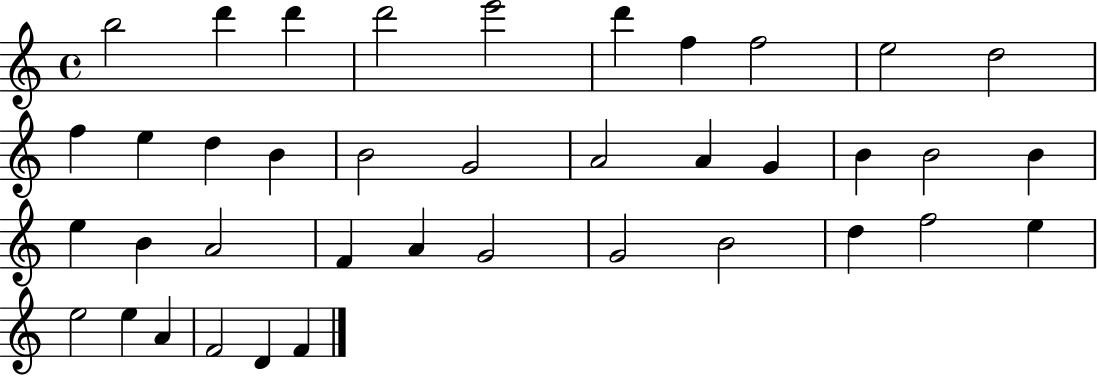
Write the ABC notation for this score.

X:1
T:
M:C
L:1/8
K:C
b4 d'2 d'2 | d'4 e'4 | d'2 f2 f4 | e4 d4 |
f2 e2 d2 B2 | B4 G4 | A4 A2 G2 | B2 B4 B2 |
e2 B2 A4 | F2 A2 G4 | G4 B4 | d2 f4 e2 |
e4 e2 A2 | F4 D2 F2 |]